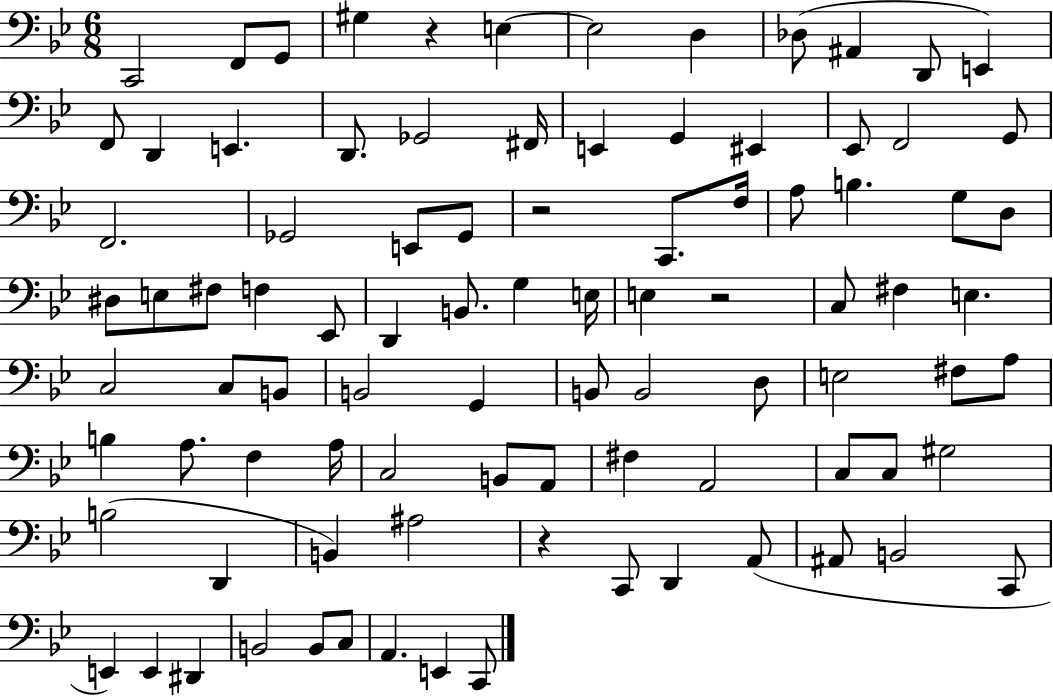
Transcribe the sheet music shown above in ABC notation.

X:1
T:
M:6/8
L:1/8
K:Bb clef=bass
C,,4 F,, G,, | ^G,2 z2 =E,2- | =E,4 D,2 | (_D, ^A,,2 =D,, =E,,2) |
F,, D,,2 =E,,3 | D,,3/2 _G,,4 ^F,,/2 | =E,,2 G,,2 ^E,,2 | E,, F,,4 G,, |
F,,6 | _G,,4 =E,, _G,, | z4 C,,3/2 F,/2 | A, =B,3 G, D, |
^D, =E, ^F, =F,2 _E,, | D,,2 =B,,3/2 G,2 =E,/2 | =E,2 z4 | C, ^F,2 =E,3 |
C,4 C, =B,, | =B,,4 G,,2 | =B,, =B,,4 D, | =E,4 ^F, A, |
=B,2 A,3/2 F,2 A,/2 | C,4 =B,, A,, | ^F,2 A,,4 | C, C, ^G,4 |
(=B,4 D,,2 | =B,,2) ^A,4 | z2 C,, D,,2 (A,, | ^A,, =B,,4 C,, |
=E,,2) =E,,2 ^D,,2 | =B,,4 =B,, C, | A,,3 =E,,2 C,, |]